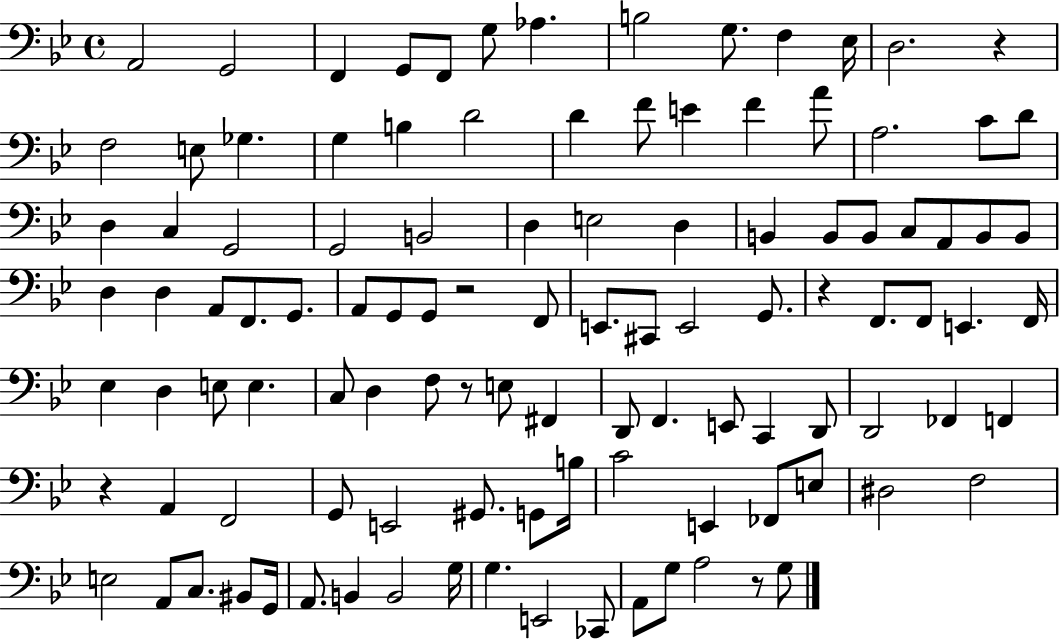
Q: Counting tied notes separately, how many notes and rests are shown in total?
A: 110